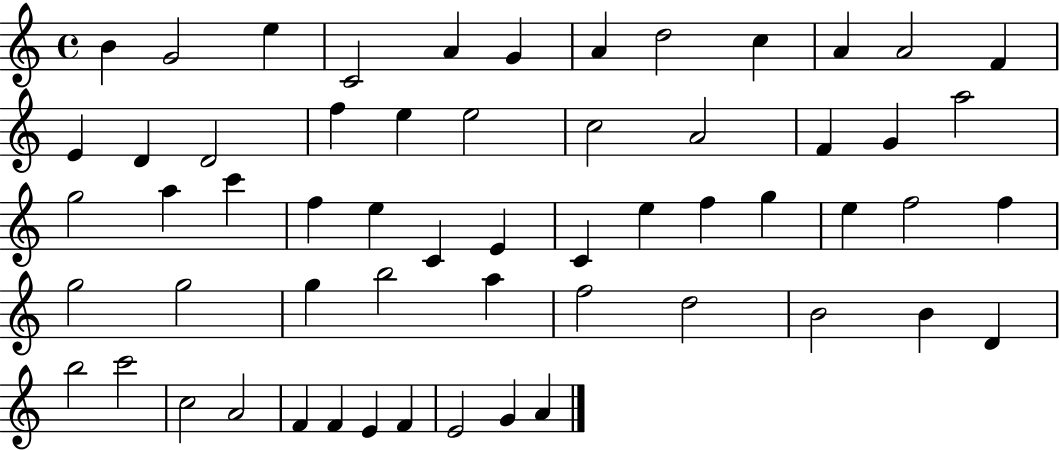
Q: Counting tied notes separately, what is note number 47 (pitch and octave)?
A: D4